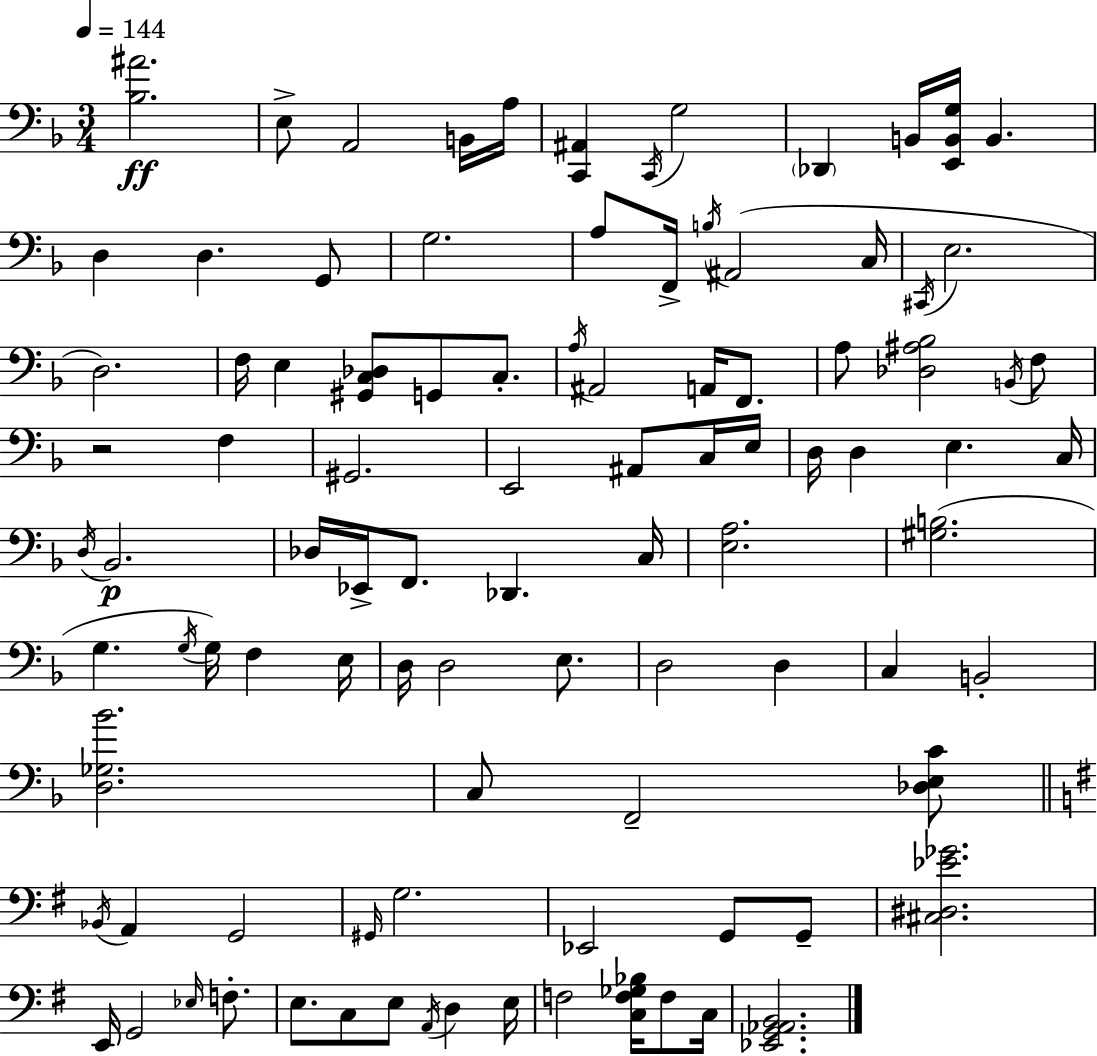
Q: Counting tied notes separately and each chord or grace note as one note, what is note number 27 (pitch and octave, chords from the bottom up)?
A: [G#2,C3,Db3]